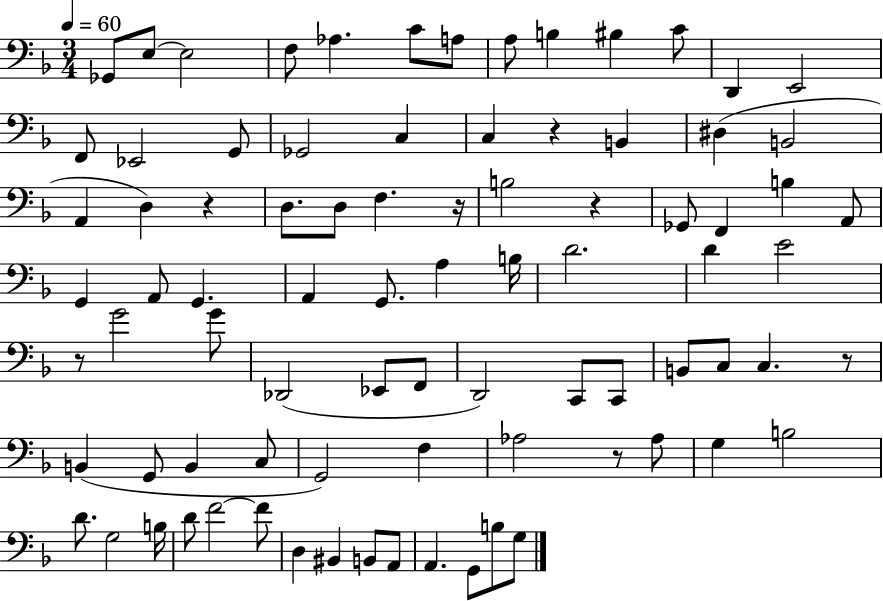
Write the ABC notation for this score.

X:1
T:
M:3/4
L:1/8
Q:1/4=60
K:F clef=bass
_G,, E,- E,4 | F, _A,3 C =A, | A, =B,2 ^B,2 C | D,,2 E,,4 |
F,, _E,,4 G,, | _G,,4 C,2 | C,2 z2 =B,,2 | (^D,2 =B,,4 |
A,,2 D,2) z2 | D,3/2 D, F,3 z/2 | =B,4 z2 | _G,, F,,2 =B,2 A,, |
G,,2 A,, G,,3 | A,,2 G,,3/2 A,2 =B,/2 | D6 | D2 E4 |
z G4 G | (_D,,4 _E,, F,, | D,,4) C,, C,, | =B,, C, C,3 z |
(=B,,2 G,, =B,,2 C, | G,,4) F,2 | _A,4 z _A, | G,2 =B,4 |
D3/2 G,4 =B,/2 | D F4- F | D,2 ^B,,2 =B,, A,, | A,,3 G,, =B, G, |]